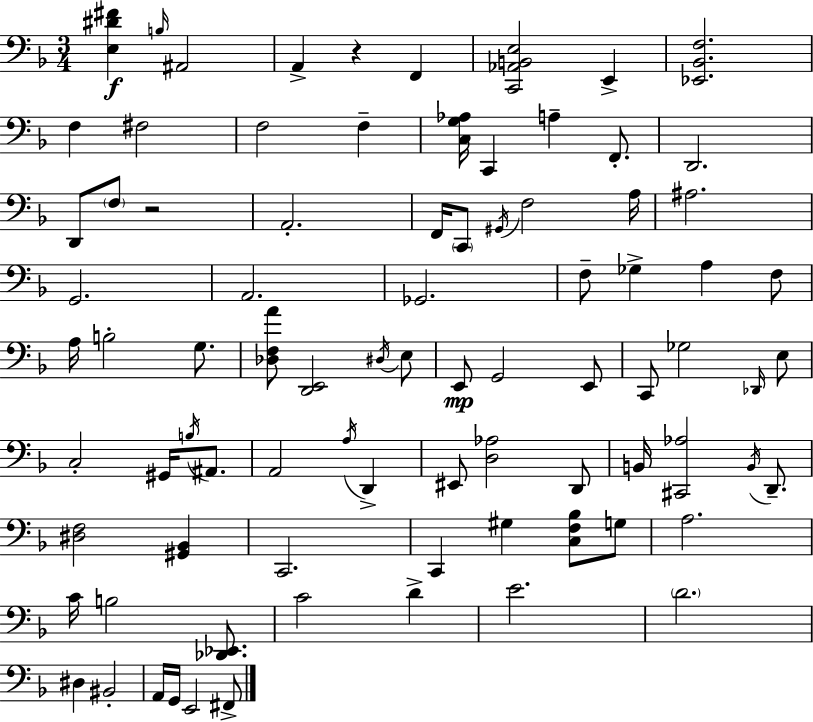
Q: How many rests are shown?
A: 2